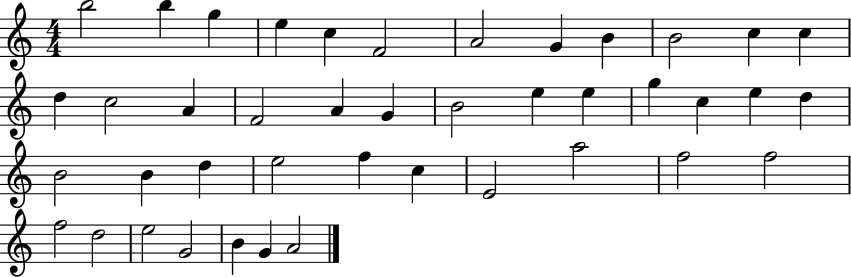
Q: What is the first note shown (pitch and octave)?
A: B5